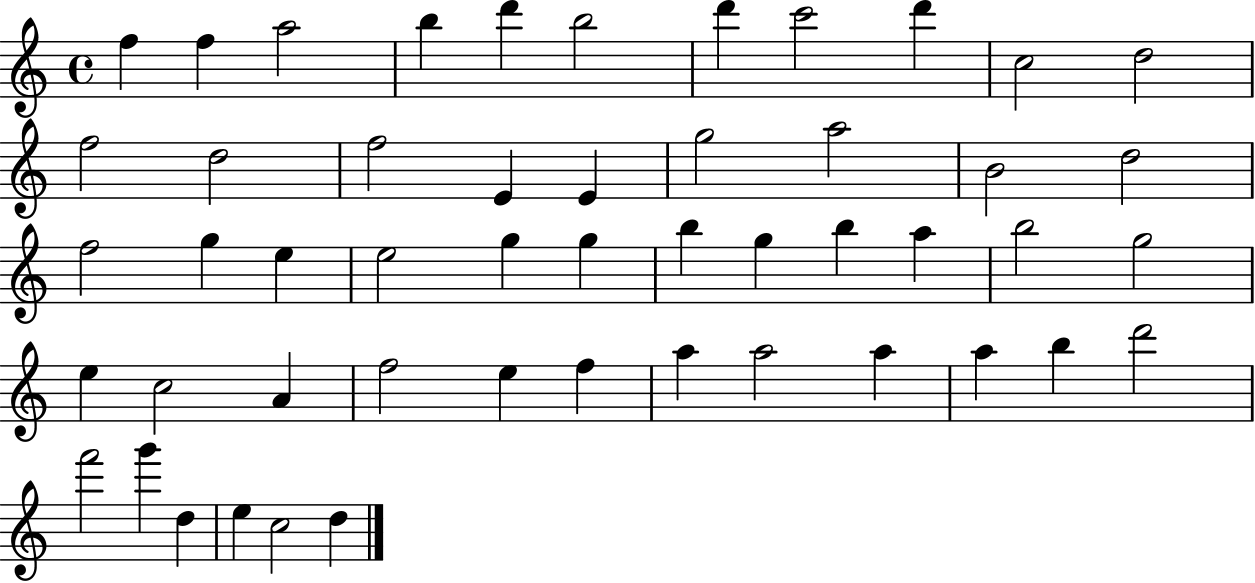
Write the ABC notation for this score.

X:1
T:
M:C
L:1/8
K:C
f2 f2 a4 | b2 d'2 b4 | d'2 c'4 d'2 | c4 d4 |
f4 d4 | f4 E2 E2 | g4 a4 | B4 d4 |
f4 g2 e2 | e4 g2 g2 | b2 g2 b2 a2 | b4 g4 |
e2 c4 A2 | f4 e2 f2 | a2 a4 a2 | a2 b2 d'4 |
f'4 g'2 d2 | e2 c4 d2 |]